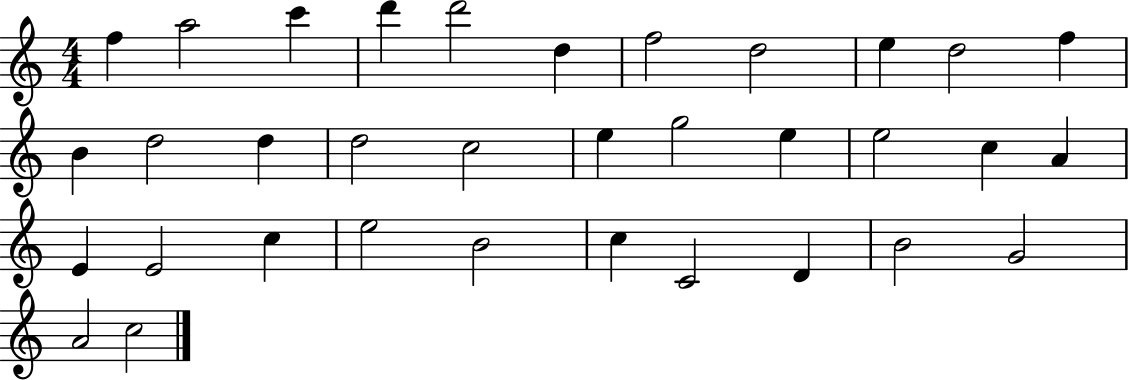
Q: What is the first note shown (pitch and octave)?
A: F5